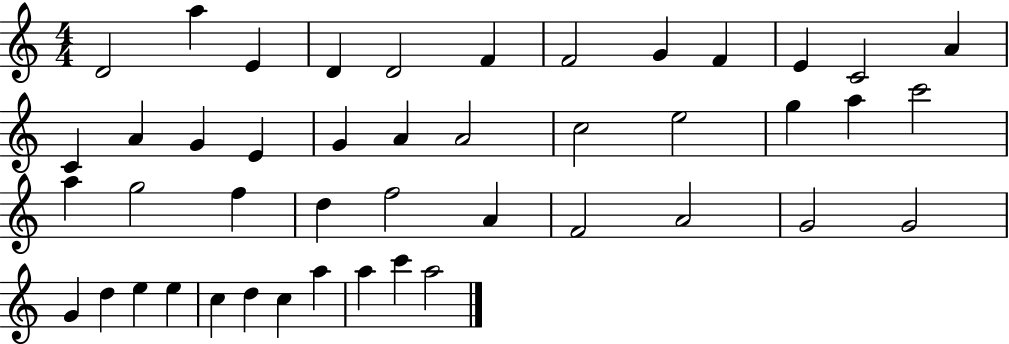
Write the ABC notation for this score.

X:1
T:
M:4/4
L:1/8
K:C
D4 a2 E2 | D2 D4 F2 | F4 G2 F2 | E2 C4 A2 |
C2 A2 G2 E2 | G2 A2 A4 | c4 e4 | g2 a2 c'4 |
a2 g4 f2 | d2 f4 A2 | F4 A4 | G4 G4 |
G2 d2 e2 e2 | c2 d2 c2 a2 | a2 c'2 a4 |]